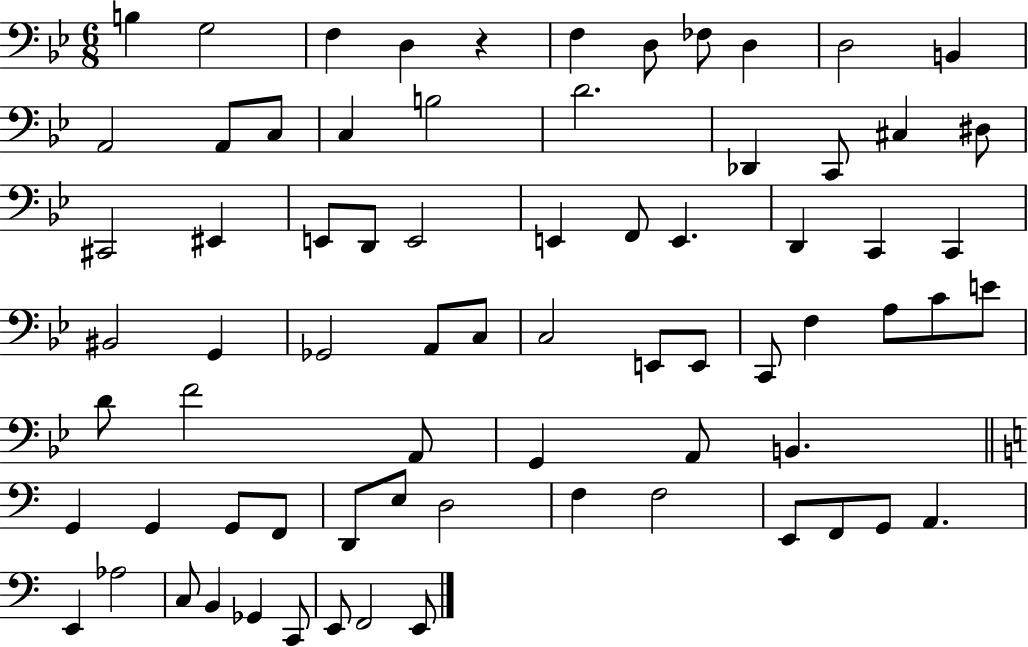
{
  \clef bass
  \numericTimeSignature
  \time 6/8
  \key bes \major
  b4 g2 | f4 d4 r4 | f4 d8 fes8 d4 | d2 b,4 | \break a,2 a,8 c8 | c4 b2 | d'2. | des,4 c,8 cis4 dis8 | \break cis,2 eis,4 | e,8 d,8 e,2 | e,4 f,8 e,4. | d,4 c,4 c,4 | \break bis,2 g,4 | ges,2 a,8 c8 | c2 e,8 e,8 | c,8 f4 a8 c'8 e'8 | \break d'8 f'2 a,8 | g,4 a,8 b,4. | \bar "||" \break \key c \major g,4 g,4 g,8 f,8 | d,8 e8 d2 | f4 f2 | e,8 f,8 g,8 a,4. | \break e,4 aes2 | c8 b,4 ges,4 c,8 | e,8 f,2 e,8 | \bar "|."
}